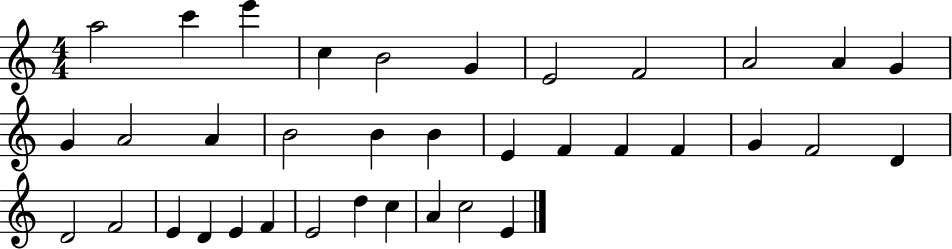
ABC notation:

X:1
T:
M:4/4
L:1/8
K:C
a4 c'2 e'2 | c2 B4 G2 | E4 F4 | A4 A2 G2 |
G2 A4 A2 | B4 B2 B2 | E2 F2 F2 F2 | G2 F4 D2 |
D4 F4 | E2 D2 E2 F2 | E4 d2 c2 | A2 c4 E2 |]